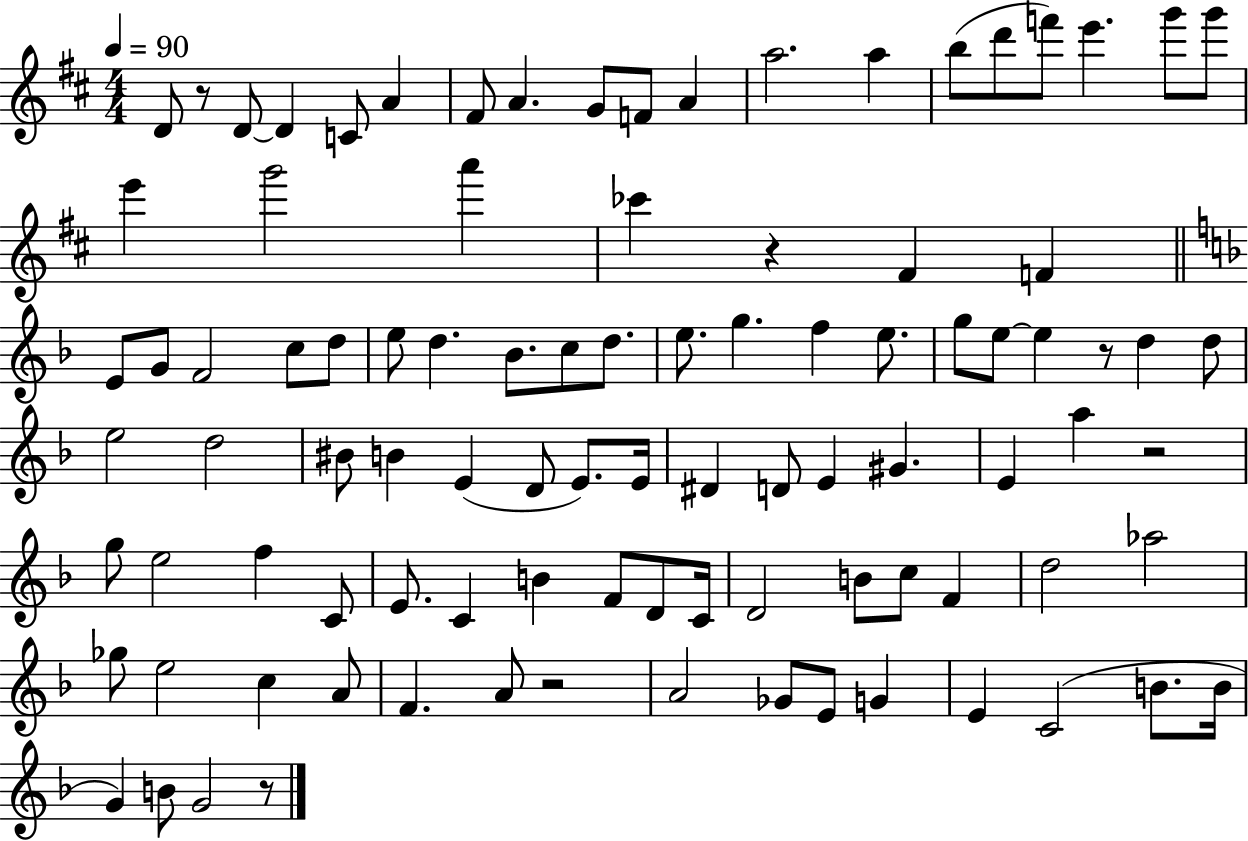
D4/e R/e D4/e D4/q C4/e A4/q F#4/e A4/q. G4/e F4/e A4/q A5/h. A5/q B5/e D6/e F6/e E6/q. G6/e G6/e E6/q G6/h A6/q Cb6/q R/q F#4/q F4/q E4/e G4/e F4/h C5/e D5/e E5/e D5/q. Bb4/e. C5/e D5/e. E5/e. G5/q. F5/q E5/e. G5/e E5/e E5/q R/e D5/q D5/e E5/h D5/h B#4/e B4/q E4/q D4/e E4/e. E4/s D#4/q D4/e E4/q G#4/q. E4/q A5/q R/h G5/e E5/h F5/q C4/e E4/e. C4/q B4/q F4/e D4/e C4/s D4/h B4/e C5/e F4/q D5/h Ab5/h Gb5/e E5/h C5/q A4/e F4/q. A4/e R/h A4/h Gb4/e E4/e G4/q E4/q C4/h B4/e. B4/s G4/q B4/e G4/h R/e